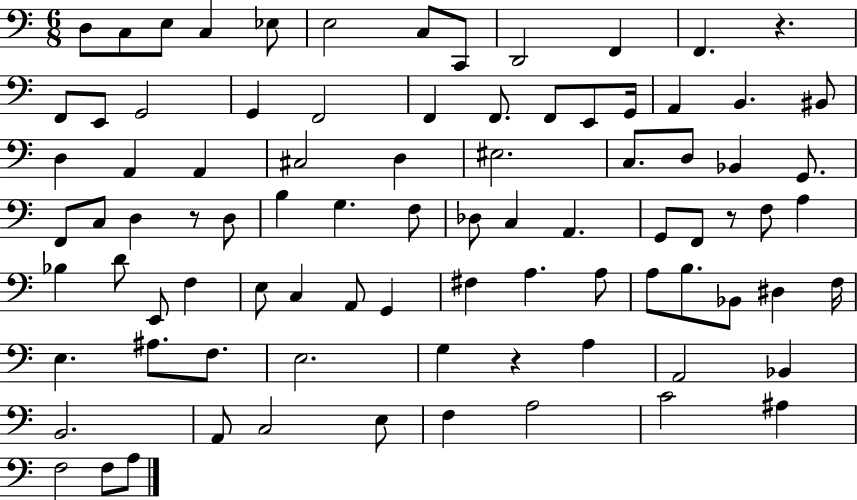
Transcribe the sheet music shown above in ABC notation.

X:1
T:
M:6/8
L:1/8
K:C clef=bass
D, C, E, C,2 _E, | E,4 C, C,, | D,,4 F,,2 | F,,3 z3 |
F,, E,, G,,4 | G,,2 F,,4 | F,,2 F,,3/2 F,, E,, G,,/2 | A,,2 B,,3 ^B,, |
D,2 A,,2 A,,2 | ^C,4 D,2 | ^E,6 | C,3/2 D, _B,,2 G,,3/2 |
F,, C, D,2 z D, | B,2 G,3 F, | _D, C,2 A,,3 | G,, F,, z F, A,2 |
_B,2 D E,, F,2 | E, C,2 A,, G,,2 | ^F,2 A,3 A, | A, B,3/2 _B,, ^D,2 F,/2 |
E,3 ^A,3/2 F,3/2 | E,6 | G,2 z2 A,2 | A,,4 _B,,2 |
B,,6 | A,, C,4 E, | F,2 A,4 | C4 ^A,2 |
F,4 F, A, |]